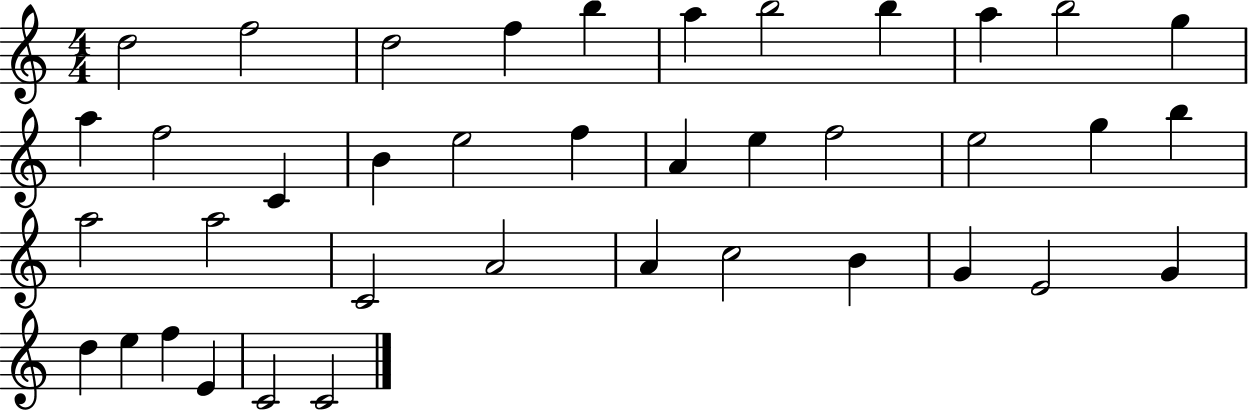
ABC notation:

X:1
T:
M:4/4
L:1/8
K:C
d4 f4 | d4 f2 b2 | a2 b4 b2 | a2 b4 g2 |
a2 f4 C2 | B2 e4 f2 | A2 e2 f4 | e4 g2 b2 |
a4 a4 | C4 A4 | A2 c4 B2 | G2 E4 G2 |
d2 e2 f2 E2 | C4 C4 |]